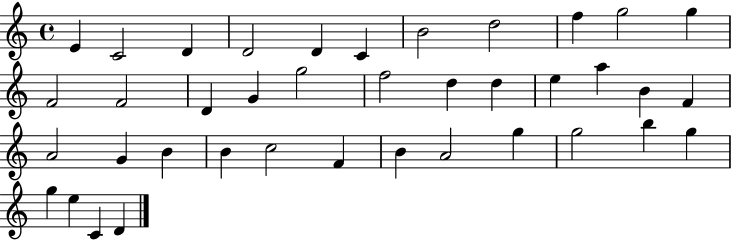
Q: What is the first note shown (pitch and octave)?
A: E4